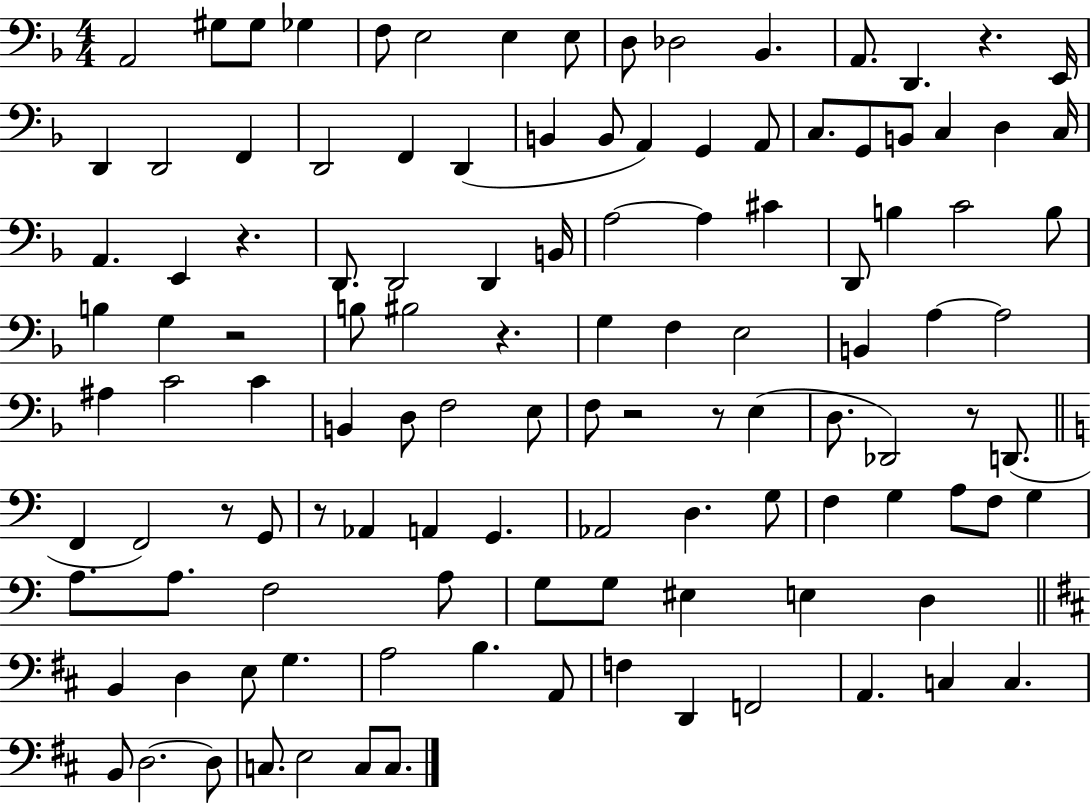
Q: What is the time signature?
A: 4/4